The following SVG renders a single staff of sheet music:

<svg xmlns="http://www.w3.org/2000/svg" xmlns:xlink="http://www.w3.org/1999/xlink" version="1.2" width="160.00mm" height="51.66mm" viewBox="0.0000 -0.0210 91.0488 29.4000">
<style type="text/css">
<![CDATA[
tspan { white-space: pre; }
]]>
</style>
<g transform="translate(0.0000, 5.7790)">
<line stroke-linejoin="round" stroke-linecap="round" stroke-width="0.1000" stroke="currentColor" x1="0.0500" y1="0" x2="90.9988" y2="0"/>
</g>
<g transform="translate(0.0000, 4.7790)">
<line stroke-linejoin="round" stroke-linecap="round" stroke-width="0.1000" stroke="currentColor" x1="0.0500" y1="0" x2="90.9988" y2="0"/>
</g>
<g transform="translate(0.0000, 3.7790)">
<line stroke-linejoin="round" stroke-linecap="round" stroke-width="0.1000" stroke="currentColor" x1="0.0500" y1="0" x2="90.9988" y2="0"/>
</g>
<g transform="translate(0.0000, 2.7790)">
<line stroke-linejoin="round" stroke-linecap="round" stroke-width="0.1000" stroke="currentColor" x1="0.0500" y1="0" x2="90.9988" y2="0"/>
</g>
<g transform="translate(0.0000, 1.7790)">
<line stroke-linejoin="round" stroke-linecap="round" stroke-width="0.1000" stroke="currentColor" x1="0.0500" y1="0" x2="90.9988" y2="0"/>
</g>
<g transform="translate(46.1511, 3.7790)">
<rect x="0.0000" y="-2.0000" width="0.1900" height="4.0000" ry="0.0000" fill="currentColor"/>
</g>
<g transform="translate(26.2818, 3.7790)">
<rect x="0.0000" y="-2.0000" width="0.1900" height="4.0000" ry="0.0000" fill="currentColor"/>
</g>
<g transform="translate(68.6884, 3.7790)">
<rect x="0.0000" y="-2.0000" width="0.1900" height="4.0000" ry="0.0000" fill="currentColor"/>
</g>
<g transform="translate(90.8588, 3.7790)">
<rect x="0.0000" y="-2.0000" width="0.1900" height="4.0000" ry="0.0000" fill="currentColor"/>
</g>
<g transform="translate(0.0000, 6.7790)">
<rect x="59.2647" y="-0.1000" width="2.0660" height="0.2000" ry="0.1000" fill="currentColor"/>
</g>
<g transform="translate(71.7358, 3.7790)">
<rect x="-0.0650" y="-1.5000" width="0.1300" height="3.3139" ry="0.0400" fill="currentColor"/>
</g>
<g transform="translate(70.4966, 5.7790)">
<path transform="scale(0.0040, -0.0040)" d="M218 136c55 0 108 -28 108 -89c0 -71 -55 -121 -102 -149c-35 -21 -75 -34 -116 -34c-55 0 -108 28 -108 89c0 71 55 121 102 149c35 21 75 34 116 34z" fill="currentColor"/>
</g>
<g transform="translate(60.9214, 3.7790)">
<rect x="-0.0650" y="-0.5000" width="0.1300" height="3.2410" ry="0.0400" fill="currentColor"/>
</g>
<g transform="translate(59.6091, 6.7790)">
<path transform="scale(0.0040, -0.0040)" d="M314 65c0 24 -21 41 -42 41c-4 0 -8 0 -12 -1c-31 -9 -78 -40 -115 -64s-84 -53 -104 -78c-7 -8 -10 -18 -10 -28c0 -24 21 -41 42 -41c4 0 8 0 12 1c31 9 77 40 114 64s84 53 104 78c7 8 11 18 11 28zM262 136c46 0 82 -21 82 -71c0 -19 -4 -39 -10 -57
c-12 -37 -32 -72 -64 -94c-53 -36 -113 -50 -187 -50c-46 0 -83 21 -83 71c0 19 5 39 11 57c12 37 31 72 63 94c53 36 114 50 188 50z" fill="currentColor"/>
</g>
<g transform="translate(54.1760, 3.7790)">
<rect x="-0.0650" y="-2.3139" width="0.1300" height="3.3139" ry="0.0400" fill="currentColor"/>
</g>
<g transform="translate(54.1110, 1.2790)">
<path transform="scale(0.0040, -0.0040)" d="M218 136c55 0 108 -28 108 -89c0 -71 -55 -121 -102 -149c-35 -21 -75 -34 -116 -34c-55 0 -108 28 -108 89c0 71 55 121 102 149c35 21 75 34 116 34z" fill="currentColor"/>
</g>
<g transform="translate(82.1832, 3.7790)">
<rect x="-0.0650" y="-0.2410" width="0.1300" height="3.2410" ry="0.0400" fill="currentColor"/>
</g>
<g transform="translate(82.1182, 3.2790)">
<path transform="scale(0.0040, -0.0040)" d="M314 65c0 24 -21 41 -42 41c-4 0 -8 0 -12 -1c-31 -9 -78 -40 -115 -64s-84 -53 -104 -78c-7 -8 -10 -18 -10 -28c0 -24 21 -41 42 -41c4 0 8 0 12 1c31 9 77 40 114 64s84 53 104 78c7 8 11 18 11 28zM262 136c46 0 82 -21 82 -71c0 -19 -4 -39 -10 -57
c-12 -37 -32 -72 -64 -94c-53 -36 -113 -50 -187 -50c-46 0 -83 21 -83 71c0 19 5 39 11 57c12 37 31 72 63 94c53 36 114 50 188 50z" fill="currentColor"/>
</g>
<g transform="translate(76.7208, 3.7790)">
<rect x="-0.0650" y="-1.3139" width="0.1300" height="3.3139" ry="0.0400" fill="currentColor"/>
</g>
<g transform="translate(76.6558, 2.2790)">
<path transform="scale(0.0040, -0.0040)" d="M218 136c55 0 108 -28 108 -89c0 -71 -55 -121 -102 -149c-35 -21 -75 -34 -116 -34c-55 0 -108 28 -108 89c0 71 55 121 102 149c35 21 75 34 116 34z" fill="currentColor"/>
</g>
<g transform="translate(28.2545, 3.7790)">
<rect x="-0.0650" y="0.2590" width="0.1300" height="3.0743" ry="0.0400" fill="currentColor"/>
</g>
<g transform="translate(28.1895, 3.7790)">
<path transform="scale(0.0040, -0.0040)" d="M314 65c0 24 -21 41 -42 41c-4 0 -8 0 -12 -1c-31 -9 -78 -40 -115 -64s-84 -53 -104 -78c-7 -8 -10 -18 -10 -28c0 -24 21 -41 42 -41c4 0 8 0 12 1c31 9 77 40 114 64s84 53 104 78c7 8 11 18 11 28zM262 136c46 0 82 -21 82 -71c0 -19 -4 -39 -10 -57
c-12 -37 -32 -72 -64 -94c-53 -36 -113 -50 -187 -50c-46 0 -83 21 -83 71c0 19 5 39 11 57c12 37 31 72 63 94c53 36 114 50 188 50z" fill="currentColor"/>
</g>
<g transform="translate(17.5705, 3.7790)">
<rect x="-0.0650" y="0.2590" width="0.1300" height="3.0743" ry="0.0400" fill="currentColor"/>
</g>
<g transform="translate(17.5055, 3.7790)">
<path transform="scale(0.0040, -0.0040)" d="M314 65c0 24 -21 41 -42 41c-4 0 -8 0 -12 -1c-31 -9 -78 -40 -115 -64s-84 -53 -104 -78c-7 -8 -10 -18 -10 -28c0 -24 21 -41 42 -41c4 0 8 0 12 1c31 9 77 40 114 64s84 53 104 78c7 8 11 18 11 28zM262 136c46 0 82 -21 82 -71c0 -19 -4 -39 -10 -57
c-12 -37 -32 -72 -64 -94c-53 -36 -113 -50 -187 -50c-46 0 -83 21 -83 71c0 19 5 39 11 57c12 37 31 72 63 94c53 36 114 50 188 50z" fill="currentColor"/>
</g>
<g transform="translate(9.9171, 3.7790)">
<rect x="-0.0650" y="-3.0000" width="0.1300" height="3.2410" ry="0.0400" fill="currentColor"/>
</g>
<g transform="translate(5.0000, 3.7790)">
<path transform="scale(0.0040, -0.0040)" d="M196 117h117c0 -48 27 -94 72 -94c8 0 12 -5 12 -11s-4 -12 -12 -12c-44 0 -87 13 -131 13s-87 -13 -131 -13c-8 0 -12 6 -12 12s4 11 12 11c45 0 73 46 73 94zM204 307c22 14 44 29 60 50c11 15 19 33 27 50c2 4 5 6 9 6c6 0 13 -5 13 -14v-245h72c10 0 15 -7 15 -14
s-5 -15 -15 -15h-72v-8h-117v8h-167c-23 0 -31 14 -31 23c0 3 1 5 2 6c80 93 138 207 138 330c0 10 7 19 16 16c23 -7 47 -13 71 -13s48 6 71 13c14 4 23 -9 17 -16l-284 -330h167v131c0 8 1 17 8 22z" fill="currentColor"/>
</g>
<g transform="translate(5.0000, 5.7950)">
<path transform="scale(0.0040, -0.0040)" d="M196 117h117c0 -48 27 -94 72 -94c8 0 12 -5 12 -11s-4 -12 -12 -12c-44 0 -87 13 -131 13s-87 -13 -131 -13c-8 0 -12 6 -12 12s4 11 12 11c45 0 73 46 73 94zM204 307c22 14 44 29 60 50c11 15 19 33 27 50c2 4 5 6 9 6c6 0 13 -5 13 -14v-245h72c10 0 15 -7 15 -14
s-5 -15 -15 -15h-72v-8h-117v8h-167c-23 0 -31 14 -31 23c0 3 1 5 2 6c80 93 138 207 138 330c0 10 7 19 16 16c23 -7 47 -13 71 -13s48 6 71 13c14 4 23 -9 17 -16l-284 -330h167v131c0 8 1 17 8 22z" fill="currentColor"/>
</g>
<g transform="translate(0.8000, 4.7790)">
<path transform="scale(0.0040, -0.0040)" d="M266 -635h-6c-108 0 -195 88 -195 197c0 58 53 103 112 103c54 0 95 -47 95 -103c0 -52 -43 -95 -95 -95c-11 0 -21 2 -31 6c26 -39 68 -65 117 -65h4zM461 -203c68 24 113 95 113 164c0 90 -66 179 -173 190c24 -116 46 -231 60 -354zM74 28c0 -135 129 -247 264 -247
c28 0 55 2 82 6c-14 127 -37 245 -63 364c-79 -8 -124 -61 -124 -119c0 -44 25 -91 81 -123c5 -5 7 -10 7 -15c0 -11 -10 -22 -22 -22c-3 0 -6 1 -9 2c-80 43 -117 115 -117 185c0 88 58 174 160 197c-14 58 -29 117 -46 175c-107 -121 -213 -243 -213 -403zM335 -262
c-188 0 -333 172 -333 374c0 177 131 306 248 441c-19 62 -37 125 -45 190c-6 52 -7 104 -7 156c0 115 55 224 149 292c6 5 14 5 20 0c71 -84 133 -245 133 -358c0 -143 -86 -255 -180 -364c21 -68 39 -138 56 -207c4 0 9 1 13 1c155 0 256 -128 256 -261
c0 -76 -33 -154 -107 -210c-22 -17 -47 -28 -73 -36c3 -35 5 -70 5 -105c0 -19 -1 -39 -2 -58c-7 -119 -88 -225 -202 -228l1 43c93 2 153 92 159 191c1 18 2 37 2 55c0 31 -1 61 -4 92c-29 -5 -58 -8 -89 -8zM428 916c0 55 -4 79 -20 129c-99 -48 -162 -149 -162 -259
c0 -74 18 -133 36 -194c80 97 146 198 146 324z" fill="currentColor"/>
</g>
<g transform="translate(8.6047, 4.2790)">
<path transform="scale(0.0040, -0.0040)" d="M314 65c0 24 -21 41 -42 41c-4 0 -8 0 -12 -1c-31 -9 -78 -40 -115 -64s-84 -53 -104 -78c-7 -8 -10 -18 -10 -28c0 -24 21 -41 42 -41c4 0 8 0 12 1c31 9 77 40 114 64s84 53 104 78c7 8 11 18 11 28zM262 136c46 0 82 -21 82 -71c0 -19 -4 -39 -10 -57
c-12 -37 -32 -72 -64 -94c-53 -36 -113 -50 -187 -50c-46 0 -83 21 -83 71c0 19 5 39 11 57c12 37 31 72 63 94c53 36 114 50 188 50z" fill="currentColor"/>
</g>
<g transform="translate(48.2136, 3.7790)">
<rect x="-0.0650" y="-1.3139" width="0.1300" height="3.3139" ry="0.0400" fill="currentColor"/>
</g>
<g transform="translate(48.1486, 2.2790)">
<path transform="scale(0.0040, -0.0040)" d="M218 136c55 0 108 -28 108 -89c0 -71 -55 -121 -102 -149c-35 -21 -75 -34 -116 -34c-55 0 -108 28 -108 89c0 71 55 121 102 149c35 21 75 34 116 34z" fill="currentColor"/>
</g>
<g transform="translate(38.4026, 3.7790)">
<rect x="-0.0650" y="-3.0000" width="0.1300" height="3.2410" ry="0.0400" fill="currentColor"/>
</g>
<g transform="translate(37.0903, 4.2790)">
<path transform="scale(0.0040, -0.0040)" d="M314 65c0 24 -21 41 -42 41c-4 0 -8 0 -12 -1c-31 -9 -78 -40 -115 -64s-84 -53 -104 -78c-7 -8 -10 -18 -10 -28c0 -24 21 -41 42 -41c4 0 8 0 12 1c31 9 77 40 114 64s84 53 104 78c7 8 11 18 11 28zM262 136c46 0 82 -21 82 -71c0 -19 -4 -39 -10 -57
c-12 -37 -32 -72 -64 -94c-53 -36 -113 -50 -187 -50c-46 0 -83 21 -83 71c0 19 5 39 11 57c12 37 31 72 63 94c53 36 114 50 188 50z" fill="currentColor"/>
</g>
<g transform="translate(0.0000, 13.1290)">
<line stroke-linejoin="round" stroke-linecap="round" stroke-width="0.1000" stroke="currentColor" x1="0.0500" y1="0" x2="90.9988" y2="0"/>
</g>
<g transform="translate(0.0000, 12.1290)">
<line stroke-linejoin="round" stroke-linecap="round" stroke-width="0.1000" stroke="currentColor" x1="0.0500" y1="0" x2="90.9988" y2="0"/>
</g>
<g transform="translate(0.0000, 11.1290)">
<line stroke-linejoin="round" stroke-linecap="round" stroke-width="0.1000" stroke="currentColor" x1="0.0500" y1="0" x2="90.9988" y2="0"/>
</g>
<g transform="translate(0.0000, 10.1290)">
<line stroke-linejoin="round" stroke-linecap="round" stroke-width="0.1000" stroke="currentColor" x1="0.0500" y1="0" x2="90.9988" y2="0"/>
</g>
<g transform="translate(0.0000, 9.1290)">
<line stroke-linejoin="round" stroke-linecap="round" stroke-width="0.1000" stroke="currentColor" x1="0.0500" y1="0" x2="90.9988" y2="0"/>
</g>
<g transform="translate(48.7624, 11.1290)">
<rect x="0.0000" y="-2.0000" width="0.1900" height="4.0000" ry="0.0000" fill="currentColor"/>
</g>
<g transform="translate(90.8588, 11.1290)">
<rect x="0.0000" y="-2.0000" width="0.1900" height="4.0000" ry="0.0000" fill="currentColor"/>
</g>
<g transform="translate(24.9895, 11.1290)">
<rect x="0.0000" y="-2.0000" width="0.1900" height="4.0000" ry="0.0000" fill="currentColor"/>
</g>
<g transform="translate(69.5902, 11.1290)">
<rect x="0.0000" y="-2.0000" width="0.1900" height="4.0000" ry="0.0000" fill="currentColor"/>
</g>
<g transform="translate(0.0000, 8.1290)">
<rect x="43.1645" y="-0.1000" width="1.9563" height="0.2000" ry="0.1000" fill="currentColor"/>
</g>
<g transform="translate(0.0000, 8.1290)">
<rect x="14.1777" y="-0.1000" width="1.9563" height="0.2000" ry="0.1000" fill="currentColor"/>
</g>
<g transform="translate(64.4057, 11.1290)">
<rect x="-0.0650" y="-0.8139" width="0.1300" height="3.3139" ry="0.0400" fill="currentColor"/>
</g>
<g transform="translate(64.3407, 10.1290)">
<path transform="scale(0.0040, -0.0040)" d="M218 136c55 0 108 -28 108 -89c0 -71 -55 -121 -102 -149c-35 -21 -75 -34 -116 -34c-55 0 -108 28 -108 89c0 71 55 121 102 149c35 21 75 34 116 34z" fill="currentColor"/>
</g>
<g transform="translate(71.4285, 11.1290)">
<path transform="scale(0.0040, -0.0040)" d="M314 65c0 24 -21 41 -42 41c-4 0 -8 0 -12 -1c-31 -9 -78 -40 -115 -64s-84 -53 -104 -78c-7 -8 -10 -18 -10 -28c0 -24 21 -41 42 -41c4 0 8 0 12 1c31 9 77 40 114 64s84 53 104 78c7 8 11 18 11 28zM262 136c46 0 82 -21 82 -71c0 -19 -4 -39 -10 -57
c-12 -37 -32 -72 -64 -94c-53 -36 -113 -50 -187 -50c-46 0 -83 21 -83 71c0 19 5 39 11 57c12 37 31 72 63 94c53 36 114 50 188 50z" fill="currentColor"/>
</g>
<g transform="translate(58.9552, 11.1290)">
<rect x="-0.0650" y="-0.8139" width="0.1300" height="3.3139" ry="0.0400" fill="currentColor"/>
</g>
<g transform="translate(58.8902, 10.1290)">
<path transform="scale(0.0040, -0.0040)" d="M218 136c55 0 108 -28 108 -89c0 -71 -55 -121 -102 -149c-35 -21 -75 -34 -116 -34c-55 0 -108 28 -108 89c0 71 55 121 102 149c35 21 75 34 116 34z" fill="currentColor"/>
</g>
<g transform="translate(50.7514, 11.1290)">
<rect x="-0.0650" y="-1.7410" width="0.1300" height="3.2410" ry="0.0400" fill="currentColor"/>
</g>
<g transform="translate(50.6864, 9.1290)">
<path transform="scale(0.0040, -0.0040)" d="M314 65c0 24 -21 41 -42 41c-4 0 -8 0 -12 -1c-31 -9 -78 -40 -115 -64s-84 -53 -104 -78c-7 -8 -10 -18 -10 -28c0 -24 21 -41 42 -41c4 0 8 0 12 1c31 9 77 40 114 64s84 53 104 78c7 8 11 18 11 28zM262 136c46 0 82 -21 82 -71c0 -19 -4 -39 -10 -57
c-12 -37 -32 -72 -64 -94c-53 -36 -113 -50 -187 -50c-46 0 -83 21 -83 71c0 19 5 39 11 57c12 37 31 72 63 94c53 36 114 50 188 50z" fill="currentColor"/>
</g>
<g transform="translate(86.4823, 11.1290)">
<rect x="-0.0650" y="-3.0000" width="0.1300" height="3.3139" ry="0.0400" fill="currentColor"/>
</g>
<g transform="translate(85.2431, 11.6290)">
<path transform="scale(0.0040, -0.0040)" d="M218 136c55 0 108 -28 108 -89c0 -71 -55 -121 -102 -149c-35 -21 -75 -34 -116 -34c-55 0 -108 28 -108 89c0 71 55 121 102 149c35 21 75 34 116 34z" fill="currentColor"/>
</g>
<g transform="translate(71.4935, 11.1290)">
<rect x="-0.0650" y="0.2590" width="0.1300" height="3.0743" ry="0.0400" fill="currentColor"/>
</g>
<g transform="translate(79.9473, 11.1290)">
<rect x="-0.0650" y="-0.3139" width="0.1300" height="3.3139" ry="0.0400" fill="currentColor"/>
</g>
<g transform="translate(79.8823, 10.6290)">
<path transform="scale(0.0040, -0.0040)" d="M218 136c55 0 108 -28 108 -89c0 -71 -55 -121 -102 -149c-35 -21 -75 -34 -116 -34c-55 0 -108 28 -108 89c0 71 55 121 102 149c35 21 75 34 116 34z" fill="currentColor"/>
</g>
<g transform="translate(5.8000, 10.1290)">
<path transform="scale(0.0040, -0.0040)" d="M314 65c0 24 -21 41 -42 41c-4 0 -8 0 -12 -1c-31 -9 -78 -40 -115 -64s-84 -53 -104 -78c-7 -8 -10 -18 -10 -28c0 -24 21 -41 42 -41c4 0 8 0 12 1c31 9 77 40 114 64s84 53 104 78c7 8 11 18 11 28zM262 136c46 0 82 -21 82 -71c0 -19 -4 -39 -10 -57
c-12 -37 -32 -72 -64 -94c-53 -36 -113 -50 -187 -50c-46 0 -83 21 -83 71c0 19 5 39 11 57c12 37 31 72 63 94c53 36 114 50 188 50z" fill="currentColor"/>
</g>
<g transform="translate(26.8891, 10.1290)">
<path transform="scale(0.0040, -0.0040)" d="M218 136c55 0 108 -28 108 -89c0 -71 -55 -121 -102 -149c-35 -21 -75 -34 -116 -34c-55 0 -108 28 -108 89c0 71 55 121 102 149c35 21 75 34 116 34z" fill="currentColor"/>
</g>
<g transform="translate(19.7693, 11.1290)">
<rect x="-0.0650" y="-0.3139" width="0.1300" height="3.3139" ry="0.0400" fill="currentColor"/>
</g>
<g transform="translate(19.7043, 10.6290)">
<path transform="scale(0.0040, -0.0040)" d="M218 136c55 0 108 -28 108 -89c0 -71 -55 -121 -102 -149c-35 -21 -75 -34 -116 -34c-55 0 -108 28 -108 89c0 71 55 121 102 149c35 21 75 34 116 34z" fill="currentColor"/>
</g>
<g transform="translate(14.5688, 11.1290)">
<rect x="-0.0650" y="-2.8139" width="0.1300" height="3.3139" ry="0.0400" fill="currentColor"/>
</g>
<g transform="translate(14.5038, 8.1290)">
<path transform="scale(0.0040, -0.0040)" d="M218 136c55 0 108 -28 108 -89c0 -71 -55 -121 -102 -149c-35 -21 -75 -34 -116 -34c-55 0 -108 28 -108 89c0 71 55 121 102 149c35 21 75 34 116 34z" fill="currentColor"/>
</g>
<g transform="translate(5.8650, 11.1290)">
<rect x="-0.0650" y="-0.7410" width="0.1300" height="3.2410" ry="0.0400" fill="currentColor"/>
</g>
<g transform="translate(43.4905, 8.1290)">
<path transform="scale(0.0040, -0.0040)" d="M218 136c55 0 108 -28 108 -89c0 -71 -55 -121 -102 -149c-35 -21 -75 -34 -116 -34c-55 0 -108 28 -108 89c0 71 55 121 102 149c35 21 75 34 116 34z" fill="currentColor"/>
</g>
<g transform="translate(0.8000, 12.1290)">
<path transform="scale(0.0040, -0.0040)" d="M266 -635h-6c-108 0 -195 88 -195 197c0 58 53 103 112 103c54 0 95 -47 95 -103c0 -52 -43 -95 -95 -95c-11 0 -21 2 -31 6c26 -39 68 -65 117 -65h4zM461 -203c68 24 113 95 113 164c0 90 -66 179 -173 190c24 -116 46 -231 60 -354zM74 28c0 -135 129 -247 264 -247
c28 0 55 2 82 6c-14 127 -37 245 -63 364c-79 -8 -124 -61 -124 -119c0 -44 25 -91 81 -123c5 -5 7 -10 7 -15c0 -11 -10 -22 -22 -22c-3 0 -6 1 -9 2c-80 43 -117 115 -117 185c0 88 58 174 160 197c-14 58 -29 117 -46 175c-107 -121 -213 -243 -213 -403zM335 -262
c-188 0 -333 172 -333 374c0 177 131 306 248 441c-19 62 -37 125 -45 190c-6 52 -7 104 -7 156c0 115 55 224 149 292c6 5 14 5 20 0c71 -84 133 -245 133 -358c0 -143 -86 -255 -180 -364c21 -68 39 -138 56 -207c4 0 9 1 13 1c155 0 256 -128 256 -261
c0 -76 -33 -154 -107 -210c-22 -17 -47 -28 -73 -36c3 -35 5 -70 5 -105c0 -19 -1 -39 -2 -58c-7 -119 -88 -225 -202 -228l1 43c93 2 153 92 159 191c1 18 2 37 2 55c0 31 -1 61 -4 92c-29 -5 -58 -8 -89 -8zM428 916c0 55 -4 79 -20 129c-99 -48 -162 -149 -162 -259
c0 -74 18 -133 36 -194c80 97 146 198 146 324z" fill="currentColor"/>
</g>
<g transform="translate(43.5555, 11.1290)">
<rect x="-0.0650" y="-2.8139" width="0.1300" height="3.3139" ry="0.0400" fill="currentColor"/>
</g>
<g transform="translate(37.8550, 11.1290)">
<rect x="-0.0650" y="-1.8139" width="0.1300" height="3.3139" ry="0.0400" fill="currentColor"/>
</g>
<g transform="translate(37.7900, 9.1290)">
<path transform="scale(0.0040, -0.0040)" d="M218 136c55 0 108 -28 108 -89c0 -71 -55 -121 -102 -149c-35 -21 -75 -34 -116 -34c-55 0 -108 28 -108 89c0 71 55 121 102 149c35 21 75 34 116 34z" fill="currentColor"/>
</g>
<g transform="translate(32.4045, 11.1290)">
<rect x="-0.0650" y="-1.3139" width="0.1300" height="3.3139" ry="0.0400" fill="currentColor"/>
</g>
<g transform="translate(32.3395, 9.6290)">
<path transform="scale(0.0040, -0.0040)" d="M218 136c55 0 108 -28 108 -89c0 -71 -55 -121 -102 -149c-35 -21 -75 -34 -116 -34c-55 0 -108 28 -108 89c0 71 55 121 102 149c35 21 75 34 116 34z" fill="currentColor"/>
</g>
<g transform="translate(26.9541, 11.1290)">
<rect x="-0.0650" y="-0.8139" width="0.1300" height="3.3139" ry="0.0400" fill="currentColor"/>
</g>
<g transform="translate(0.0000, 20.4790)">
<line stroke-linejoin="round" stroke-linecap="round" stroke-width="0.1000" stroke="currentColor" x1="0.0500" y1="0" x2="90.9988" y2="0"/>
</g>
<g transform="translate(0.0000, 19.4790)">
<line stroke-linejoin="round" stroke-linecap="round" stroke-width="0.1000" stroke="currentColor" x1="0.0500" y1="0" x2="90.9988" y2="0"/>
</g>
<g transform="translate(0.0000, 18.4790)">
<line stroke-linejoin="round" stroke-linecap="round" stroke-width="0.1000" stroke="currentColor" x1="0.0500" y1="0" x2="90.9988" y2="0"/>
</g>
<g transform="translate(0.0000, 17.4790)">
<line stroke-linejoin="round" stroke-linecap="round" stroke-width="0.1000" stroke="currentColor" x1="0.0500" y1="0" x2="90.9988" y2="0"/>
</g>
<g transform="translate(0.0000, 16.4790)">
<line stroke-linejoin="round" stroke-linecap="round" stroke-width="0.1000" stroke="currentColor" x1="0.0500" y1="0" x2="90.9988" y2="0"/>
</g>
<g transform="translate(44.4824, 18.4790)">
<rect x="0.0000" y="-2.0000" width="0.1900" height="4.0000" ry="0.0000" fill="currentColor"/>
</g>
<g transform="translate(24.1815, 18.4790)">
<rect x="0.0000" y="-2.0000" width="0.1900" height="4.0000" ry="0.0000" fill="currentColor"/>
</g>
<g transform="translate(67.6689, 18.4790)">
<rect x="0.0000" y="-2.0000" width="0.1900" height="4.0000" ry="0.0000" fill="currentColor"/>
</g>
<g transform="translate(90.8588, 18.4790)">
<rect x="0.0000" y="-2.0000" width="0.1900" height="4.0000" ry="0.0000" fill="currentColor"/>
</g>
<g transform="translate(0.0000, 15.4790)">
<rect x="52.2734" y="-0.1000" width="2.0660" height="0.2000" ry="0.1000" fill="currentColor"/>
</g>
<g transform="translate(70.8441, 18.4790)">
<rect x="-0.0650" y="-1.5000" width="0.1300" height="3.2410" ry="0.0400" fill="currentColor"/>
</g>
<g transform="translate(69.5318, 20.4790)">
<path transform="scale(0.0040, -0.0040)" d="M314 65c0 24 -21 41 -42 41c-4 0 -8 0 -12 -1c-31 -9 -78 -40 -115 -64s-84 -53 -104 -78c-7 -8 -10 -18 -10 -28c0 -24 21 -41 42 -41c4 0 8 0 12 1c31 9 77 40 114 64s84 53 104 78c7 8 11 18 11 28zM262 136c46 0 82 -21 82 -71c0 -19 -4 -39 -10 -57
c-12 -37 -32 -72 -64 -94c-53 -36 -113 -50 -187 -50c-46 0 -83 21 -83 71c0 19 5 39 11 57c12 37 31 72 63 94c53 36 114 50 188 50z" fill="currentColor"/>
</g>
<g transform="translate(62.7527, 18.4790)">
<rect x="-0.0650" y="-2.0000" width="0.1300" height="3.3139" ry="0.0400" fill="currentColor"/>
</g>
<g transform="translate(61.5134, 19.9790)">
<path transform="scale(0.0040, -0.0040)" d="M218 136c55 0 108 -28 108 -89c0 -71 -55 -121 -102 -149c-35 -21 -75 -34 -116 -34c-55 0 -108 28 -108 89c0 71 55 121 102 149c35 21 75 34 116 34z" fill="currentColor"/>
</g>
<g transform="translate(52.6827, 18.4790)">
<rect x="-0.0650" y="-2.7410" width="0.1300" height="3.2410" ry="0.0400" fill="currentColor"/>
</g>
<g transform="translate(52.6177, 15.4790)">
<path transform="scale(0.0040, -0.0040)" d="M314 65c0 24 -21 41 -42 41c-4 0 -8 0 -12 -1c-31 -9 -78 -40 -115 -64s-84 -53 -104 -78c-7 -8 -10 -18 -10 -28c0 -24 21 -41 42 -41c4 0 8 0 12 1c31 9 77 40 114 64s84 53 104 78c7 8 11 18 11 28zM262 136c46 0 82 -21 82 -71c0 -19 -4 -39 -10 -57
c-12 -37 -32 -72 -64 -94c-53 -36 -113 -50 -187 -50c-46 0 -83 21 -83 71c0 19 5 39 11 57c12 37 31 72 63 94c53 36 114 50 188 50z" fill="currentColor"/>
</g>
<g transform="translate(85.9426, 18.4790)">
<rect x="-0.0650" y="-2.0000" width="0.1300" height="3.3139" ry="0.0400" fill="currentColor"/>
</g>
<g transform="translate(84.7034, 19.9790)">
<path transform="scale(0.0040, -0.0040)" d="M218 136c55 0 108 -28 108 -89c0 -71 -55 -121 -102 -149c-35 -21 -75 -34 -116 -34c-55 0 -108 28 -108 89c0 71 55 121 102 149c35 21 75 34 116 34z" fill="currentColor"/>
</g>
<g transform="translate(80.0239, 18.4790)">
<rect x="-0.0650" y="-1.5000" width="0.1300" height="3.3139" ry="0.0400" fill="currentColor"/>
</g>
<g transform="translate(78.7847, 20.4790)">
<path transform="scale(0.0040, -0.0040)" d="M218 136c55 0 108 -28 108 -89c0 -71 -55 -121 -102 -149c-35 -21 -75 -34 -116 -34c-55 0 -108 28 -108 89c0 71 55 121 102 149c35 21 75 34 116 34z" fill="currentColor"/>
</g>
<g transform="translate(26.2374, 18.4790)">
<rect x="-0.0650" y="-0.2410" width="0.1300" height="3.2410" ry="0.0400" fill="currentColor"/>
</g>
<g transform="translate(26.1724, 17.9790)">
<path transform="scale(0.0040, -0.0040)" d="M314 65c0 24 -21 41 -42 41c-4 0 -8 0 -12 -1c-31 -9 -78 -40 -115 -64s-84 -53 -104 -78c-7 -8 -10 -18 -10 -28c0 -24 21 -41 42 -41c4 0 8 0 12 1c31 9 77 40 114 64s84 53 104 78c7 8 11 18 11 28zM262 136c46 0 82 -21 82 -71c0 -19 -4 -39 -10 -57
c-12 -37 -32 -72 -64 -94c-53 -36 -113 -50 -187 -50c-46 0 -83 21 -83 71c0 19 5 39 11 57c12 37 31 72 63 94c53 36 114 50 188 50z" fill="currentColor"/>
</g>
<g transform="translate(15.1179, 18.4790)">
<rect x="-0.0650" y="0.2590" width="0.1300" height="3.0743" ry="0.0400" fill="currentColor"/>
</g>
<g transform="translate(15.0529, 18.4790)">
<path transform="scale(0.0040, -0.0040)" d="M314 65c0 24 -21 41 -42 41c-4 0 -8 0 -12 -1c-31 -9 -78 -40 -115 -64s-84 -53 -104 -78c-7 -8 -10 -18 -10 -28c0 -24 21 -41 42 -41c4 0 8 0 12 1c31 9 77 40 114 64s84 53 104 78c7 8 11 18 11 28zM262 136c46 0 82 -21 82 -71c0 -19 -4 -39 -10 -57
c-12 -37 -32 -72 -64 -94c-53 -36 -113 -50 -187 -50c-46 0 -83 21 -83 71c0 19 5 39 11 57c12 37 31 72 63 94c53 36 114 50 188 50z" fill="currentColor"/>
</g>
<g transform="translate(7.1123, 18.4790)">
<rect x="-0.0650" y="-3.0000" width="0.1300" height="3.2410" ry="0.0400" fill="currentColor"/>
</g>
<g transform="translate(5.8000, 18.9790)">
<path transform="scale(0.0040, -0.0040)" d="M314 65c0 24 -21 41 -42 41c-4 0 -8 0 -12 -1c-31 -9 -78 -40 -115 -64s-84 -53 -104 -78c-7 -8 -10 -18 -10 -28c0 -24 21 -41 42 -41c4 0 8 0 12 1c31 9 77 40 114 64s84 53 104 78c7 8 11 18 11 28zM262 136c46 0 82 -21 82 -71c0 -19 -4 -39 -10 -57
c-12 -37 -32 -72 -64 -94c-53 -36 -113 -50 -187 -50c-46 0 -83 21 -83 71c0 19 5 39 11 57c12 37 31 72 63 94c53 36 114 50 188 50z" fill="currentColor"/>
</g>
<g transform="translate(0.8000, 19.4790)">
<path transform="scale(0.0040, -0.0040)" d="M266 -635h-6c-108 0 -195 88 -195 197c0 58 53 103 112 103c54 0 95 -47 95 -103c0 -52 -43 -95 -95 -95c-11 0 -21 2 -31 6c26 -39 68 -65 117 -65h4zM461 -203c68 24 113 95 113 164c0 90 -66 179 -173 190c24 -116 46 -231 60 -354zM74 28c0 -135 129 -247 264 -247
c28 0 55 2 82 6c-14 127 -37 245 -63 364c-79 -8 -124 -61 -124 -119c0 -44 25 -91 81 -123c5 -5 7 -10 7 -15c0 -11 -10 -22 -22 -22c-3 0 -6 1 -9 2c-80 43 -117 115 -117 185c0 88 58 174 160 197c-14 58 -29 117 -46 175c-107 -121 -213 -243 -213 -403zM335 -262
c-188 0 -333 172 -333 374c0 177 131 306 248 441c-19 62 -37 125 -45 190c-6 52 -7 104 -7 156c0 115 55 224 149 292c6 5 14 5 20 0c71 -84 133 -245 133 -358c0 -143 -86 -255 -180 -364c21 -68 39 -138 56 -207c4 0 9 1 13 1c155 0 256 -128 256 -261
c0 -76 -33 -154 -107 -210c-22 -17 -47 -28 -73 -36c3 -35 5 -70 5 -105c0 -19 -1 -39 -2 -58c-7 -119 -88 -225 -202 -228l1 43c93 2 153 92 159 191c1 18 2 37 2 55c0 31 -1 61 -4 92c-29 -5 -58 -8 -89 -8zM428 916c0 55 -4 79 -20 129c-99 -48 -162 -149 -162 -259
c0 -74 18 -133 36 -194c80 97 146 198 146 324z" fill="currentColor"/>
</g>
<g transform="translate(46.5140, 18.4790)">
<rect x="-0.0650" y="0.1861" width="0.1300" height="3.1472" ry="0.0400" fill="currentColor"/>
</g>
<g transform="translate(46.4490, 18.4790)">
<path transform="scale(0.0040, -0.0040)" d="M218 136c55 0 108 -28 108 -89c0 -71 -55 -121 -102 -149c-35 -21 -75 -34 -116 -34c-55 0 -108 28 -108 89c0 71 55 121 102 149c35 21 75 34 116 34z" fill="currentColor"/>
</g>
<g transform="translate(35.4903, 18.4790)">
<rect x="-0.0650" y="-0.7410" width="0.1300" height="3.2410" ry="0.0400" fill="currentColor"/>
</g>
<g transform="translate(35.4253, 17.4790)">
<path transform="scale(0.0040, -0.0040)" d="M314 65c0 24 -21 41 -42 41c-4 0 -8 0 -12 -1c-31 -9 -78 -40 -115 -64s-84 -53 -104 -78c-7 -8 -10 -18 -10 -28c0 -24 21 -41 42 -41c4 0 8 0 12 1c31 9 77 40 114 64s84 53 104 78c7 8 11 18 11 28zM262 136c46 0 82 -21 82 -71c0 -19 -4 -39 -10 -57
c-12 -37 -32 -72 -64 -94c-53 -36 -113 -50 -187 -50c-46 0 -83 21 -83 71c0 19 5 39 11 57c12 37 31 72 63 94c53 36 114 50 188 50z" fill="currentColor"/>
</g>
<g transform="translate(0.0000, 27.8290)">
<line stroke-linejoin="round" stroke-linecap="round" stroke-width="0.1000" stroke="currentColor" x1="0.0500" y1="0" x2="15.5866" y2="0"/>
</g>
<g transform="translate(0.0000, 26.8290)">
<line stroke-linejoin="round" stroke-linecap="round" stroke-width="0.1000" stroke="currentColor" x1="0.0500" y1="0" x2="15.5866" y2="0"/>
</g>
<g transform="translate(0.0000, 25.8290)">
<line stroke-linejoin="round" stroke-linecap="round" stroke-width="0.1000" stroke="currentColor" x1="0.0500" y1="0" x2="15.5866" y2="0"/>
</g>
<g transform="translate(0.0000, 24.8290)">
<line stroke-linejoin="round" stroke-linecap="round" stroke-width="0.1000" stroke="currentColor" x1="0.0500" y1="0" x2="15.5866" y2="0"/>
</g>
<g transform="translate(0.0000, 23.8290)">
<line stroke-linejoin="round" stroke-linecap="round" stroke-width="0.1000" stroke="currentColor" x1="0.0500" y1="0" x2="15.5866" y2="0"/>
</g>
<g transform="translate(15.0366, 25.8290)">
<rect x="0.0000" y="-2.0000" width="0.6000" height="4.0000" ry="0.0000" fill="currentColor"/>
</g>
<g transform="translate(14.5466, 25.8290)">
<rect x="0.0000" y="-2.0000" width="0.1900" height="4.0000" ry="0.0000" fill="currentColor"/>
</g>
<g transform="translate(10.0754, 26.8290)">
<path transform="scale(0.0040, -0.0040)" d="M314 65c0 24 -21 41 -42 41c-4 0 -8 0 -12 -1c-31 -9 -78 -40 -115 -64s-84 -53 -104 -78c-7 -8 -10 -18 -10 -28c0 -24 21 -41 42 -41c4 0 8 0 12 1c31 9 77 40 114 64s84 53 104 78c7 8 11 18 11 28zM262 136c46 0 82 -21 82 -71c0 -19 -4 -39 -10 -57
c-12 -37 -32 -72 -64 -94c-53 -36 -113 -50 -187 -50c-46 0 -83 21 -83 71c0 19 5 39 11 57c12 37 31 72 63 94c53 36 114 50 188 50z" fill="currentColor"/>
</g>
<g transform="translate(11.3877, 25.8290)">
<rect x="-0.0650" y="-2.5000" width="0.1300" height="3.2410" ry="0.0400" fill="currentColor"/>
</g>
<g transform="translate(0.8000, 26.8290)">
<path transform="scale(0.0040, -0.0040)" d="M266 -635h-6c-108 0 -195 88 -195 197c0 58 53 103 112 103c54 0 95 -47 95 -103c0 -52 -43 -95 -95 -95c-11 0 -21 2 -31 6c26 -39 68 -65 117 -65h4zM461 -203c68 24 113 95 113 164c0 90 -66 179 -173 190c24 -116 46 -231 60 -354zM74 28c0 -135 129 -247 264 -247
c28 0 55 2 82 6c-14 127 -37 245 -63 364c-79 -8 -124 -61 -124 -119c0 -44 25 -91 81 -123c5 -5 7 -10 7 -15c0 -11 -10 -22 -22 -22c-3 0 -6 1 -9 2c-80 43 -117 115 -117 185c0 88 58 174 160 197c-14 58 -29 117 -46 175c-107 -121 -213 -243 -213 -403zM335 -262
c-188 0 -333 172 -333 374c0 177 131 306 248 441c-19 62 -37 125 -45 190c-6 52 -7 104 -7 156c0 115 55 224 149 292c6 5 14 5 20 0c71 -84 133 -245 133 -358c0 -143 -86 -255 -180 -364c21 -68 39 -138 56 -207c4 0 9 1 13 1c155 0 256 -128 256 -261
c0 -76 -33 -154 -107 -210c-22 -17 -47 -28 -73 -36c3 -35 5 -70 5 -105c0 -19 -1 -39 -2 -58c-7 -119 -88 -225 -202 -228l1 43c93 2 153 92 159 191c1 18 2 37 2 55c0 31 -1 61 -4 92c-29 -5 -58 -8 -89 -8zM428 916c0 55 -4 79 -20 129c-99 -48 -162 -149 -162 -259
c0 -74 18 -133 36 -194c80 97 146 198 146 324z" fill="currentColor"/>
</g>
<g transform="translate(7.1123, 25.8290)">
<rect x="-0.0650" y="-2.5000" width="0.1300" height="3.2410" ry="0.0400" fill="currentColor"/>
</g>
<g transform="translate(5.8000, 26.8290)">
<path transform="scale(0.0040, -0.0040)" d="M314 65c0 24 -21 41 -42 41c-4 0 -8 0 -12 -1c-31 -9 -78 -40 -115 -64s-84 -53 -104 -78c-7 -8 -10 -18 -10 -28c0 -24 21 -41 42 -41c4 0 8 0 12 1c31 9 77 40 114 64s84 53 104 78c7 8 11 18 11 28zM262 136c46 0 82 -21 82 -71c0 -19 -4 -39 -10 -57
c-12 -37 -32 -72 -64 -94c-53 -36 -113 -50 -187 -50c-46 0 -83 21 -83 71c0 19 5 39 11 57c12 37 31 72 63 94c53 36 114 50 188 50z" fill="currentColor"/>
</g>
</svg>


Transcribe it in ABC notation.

X:1
T:
M:4/4
L:1/8
K:C
A4 B4 | B4 A4 | e2 g2 C4 | E2 e2 c4 |
d4 a2 c2 | d2 e2 f2 a2 | f4 d2 d2 | B4 c2 A2 |
A4 B4 | c4 d4 | B2 a4 F2 | E4 E2 F2 |
G4 G4 |]